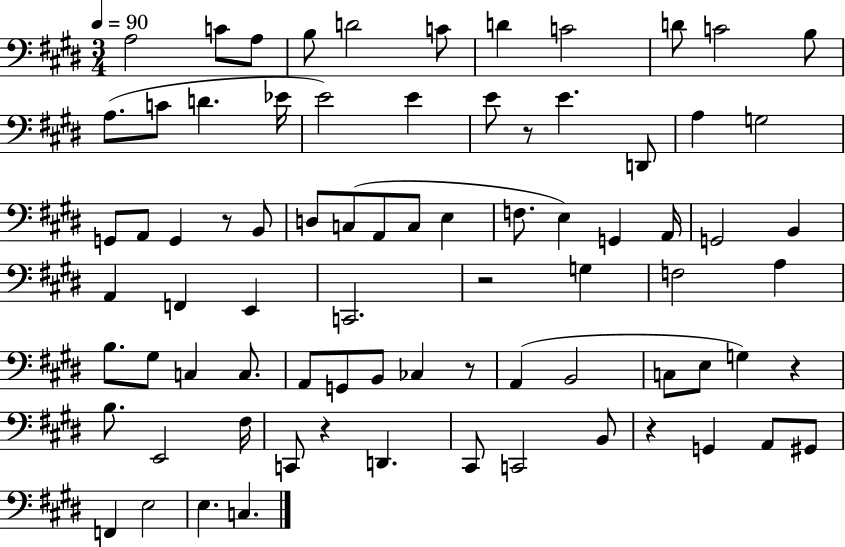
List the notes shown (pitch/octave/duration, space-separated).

A3/h C4/e A3/e B3/e D4/h C4/e D4/q C4/h D4/e C4/h B3/e A3/e. C4/e D4/q. Eb4/s E4/h E4/q E4/e R/e E4/q. D2/e A3/q G3/h G2/e A2/e G2/q R/e B2/e D3/e C3/e A2/e C3/e E3/q F3/e. E3/q G2/q A2/s G2/h B2/q A2/q F2/q E2/q C2/h. R/h G3/q F3/h A3/q B3/e. G#3/e C3/q C3/e. A2/e G2/e B2/e Cb3/q R/e A2/q B2/h C3/e E3/e G3/q R/q B3/e. E2/h F#3/s C2/e R/q D2/q. C#2/e C2/h B2/e R/q G2/q A2/e G#2/e F2/q E3/h E3/q. C3/q.